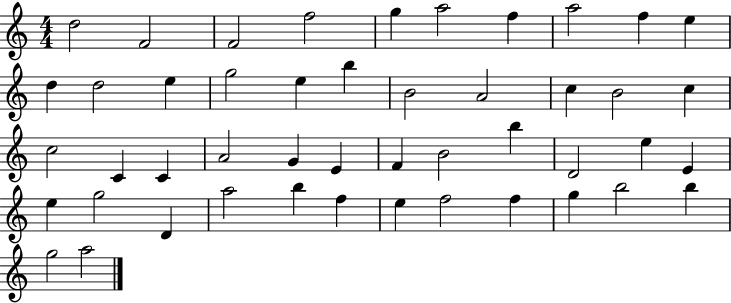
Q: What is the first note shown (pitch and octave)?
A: D5